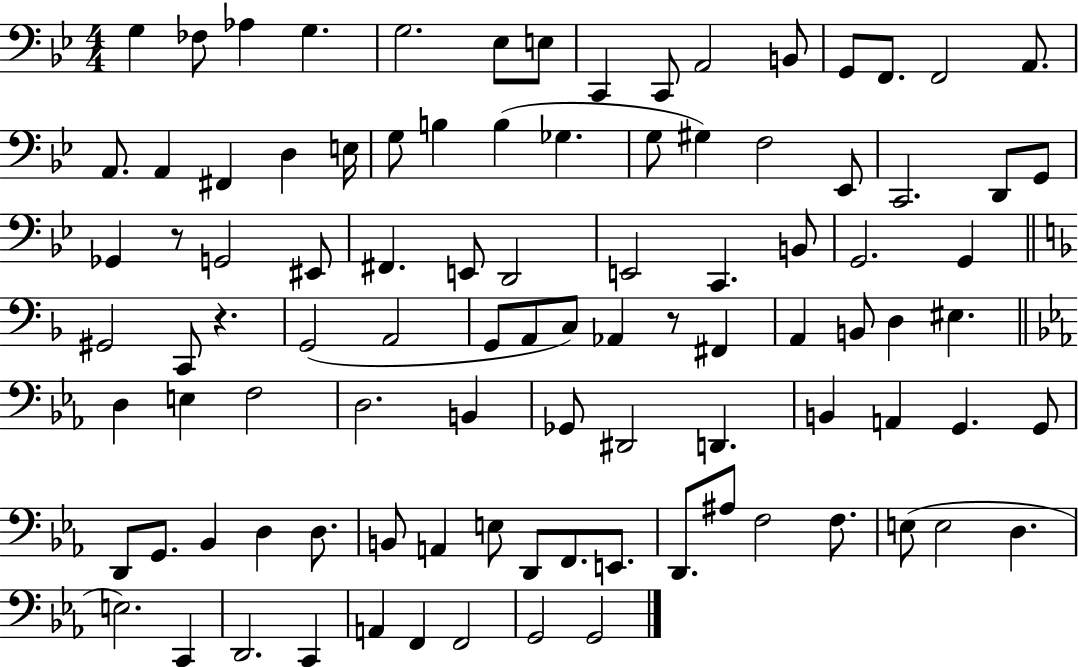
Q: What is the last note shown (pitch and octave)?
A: G2